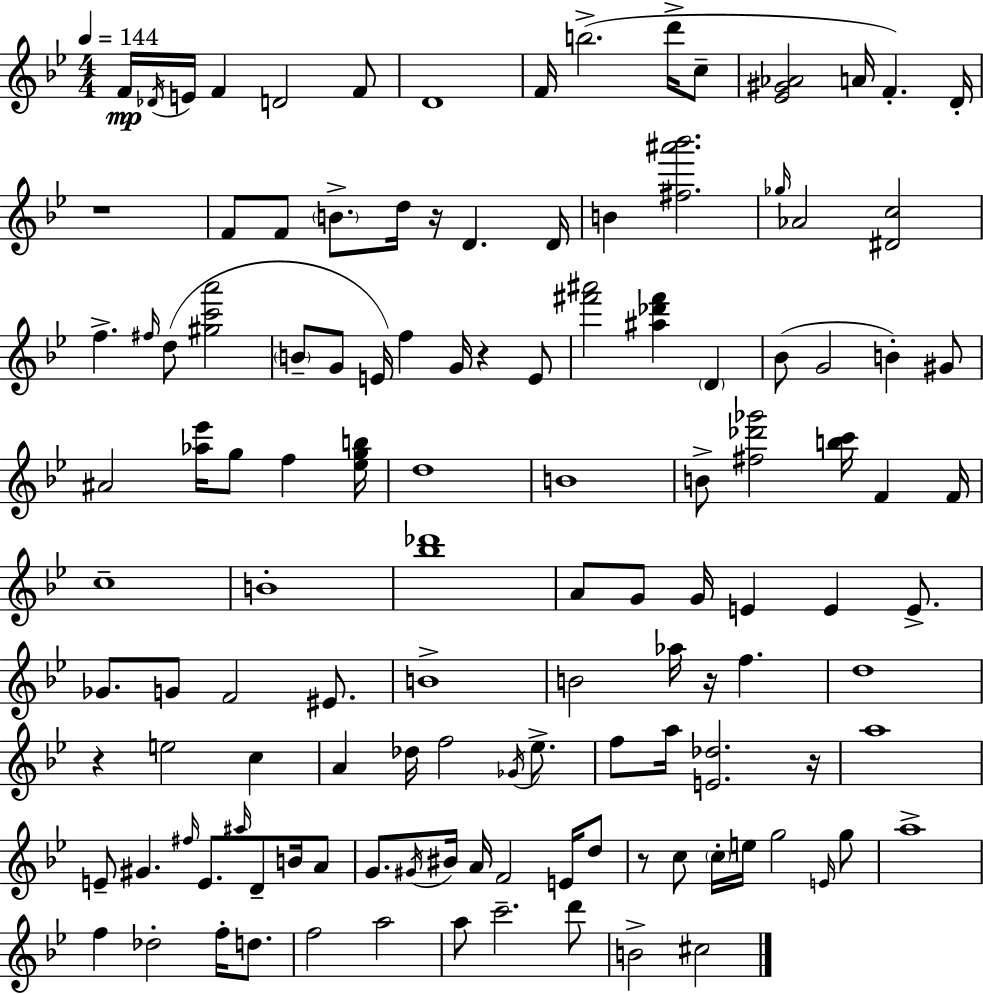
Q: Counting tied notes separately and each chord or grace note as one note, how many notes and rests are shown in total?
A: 124